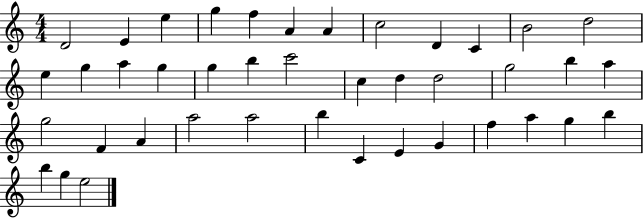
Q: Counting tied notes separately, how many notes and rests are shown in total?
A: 41